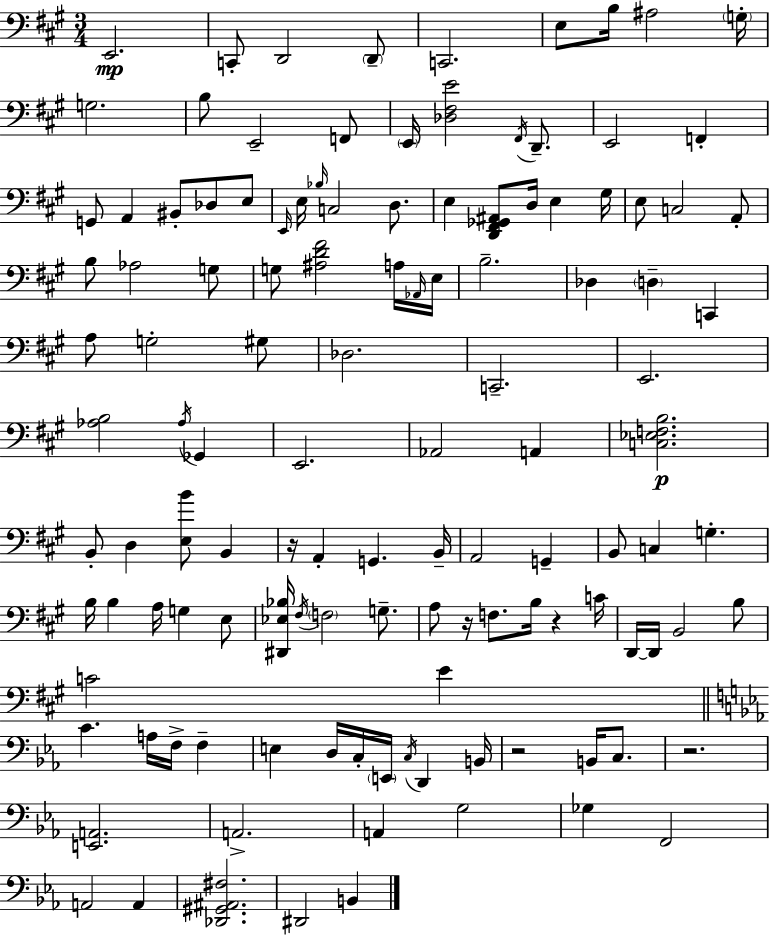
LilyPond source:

{
  \clef bass
  \numericTimeSignature
  \time 3/4
  \key a \major
  e,2.\mp | c,8-. d,2 \parenthesize d,8-- | c,2. | e8 b16 ais2 \parenthesize g16-. | \break g2. | b8 e,2-- f,8 | \parenthesize e,16 <des fis e'>2 \acciaccatura { fis,16 } d,8.-- | e,2 f,4-. | \break g,8 a,4 bis,8-. des8 e8 | \grace { e,16 } e16 \grace { bes16 } c2 d8. | e4 <d, fis, ges, ais,>8 d16 e4 gis16 | e8 c2 a,8-. | \break b8 aes2 g8 | g8 <ais d' fis'>2 a16 \grace { aes,16 } e16 | b2.-- | des4 \parenthesize d4-- c,4 | \break a8 g2-. gis8 | des2. | c,2.-- | e,2. | \break <aes b>2 \acciaccatura { aes16 } ges,4 | e,2. | aes,2 a,4 | <c ees f b>2.\p | \break b,8-. d4 <e b'>8 b,4 | r16 a,4-. g,4. b,16-- | a,2 g,4-- | b,8 c4 g4.-. | \break b16 b4 a16 g4 e8 | <dis, ees bes>16 \acciaccatura { fis16 } \parenthesize f2 g8.-- | a8 r16 f8. b16 r4 c'16 | d,16~ d,16 b,2 b8 | \break c'2 e'4 | \bar "||" \break \key ees \major c'4. a16 f16-> f4-- | e4 d16 c16-. \parenthesize e,16 \acciaccatura { c16 } d,4 b,16 | r2 b,16 c8. | r2. | \break <e, a,>2. | a,2.-> | a,4 g2 | ges4 f,2 | \break a,2 a,4 | <des, gis, ais, fis>2. | dis,2 b,4 | \bar "|."
}